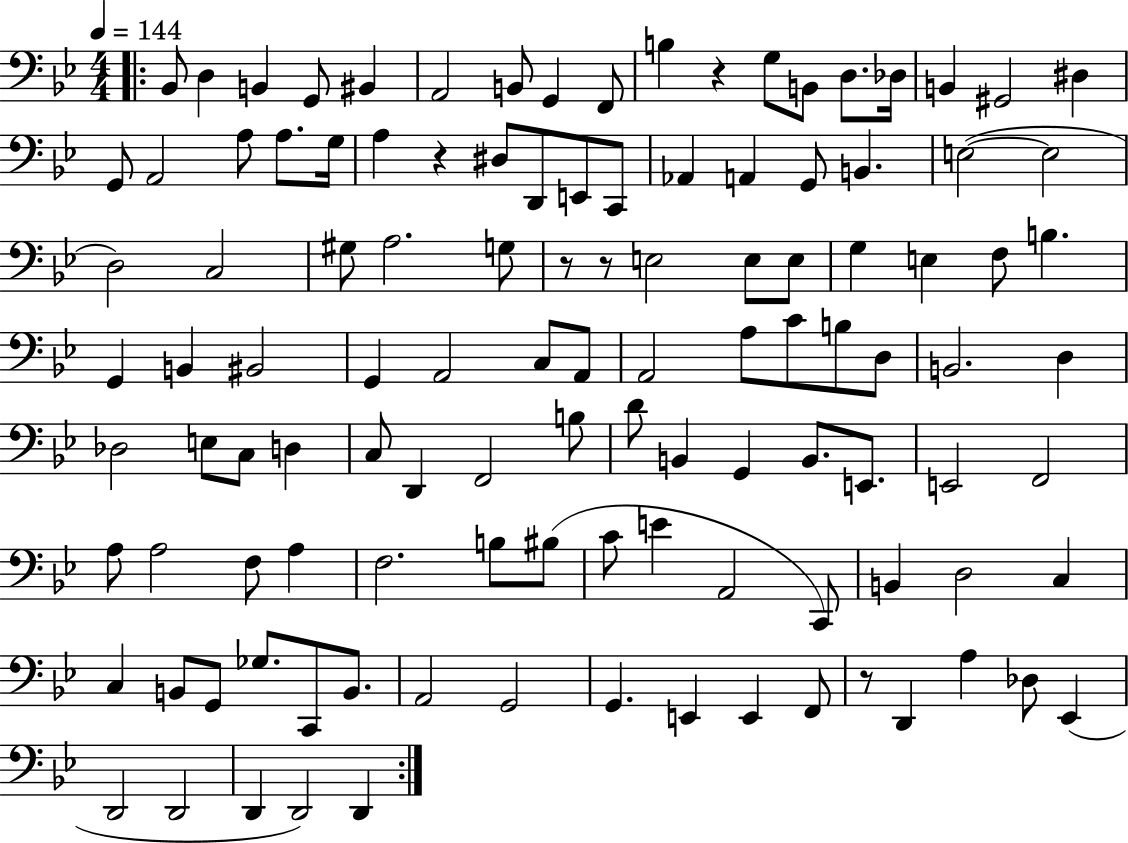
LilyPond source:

{
  \clef bass
  \numericTimeSignature
  \time 4/4
  \key bes \major
  \tempo 4 = 144
  \repeat volta 2 { \bar ".|:" bes,8 d4 b,4 g,8 bis,4 | a,2 b,8 g,4 f,8 | b4 r4 g8 b,8 d8. des16 | b,4 gis,2 dis4 | \break g,8 a,2 a8 a8. g16 | a4 r4 dis8 d,8 e,8 c,8 | aes,4 a,4 g,8 b,4. | e2~( e2 | \break d2) c2 | gis8 a2. g8 | r8 r8 e2 e8 e8 | g4 e4 f8 b4. | \break g,4 b,4 bis,2 | g,4 a,2 c8 a,8 | a,2 a8 c'8 b8 d8 | b,2. d4 | \break des2 e8 c8 d4 | c8 d,4 f,2 b8 | d'8 b,4 g,4 b,8. e,8. | e,2 f,2 | \break a8 a2 f8 a4 | f2. b8 bis8( | c'8 e'4 a,2 c,8) | b,4 d2 c4 | \break c4 b,8 g,8 ges8. c,8 b,8. | a,2 g,2 | g,4. e,4 e,4 f,8 | r8 d,4 a4 des8 ees,4( | \break d,2 d,2 | d,4 d,2) d,4 | }
}